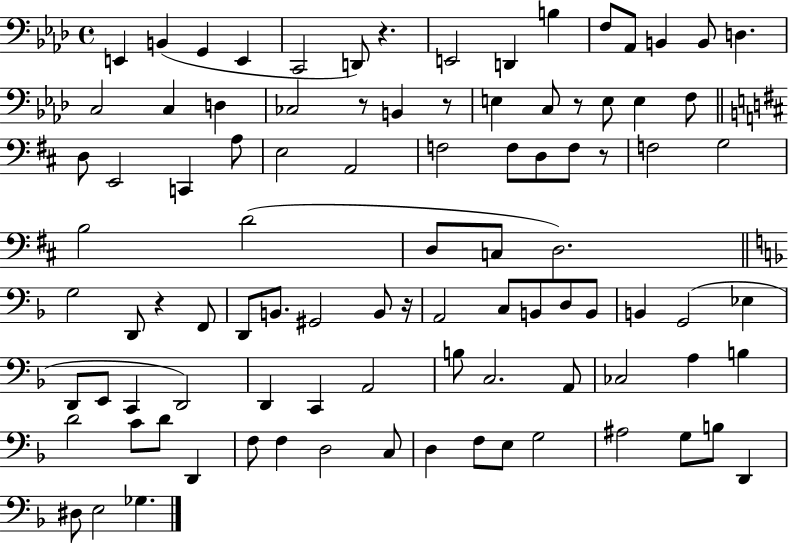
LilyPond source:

{
  \clef bass
  \time 4/4
  \defaultTimeSignature
  \key aes \major
  e,4 b,4( g,4 e,4 | c,2 d,8) r4. | e,2 d,4 b4 | f8 aes,8 b,4 b,8 d4. | \break c2 c4 d4 | ces2 r8 b,4 r8 | e4 c8 r8 e8 e4 f8 | \bar "||" \break \key d \major d8 e,2 c,4 a8 | e2 a,2 | f2 f8 d8 f8 r8 | f2 g2 | \break b2 d'2( | d8 c8 d2.) | \bar "||" \break \key f \major g2 d,8 r4 f,8 | d,8 b,8. gis,2 b,8 r16 | a,2 c8 b,8 d8 b,8 | b,4 g,2( ees4 | \break d,8 e,8 c,4 d,2) | d,4 c,4 a,2 | b8 c2. a,8 | ces2 a4 b4 | \break d'2 c'8 d'8 d,4 | f8 f4 d2 c8 | d4 f8 e8 g2 | ais2 g8 b8 d,4 | \break dis8 e2 ges4. | \bar "|."
}